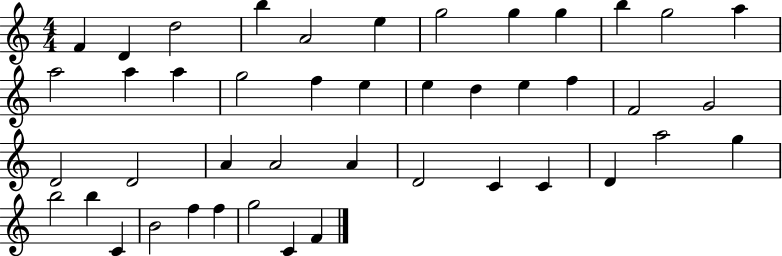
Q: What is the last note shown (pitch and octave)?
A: F4